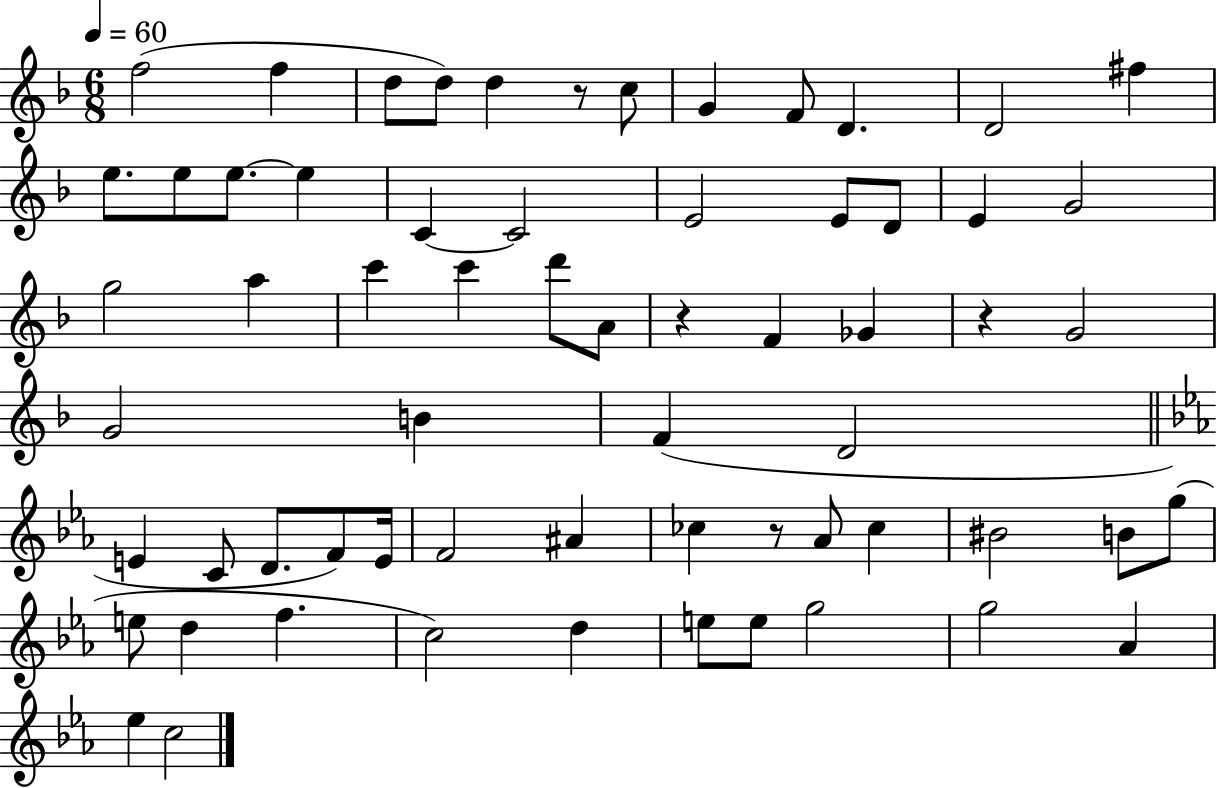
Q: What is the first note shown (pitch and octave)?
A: F5